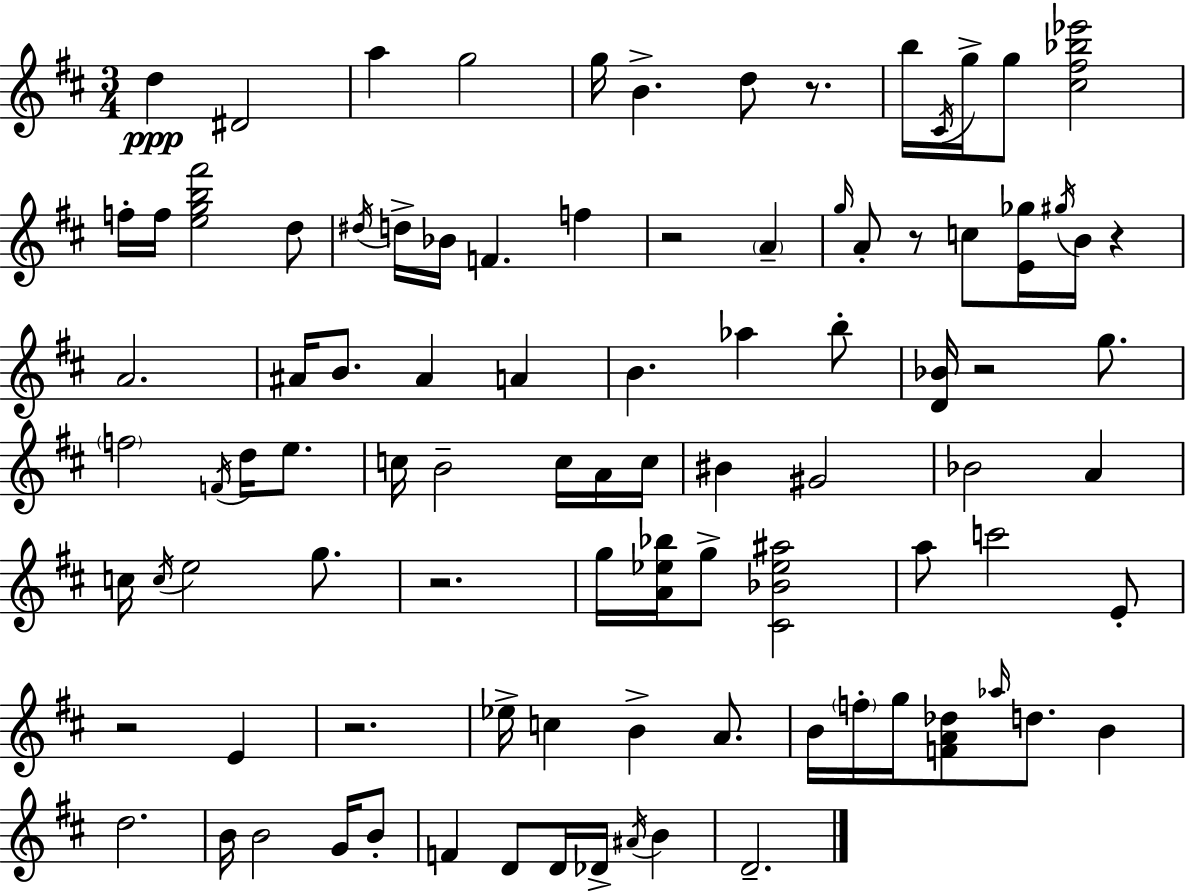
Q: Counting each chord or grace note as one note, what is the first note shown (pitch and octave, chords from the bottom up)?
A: D5